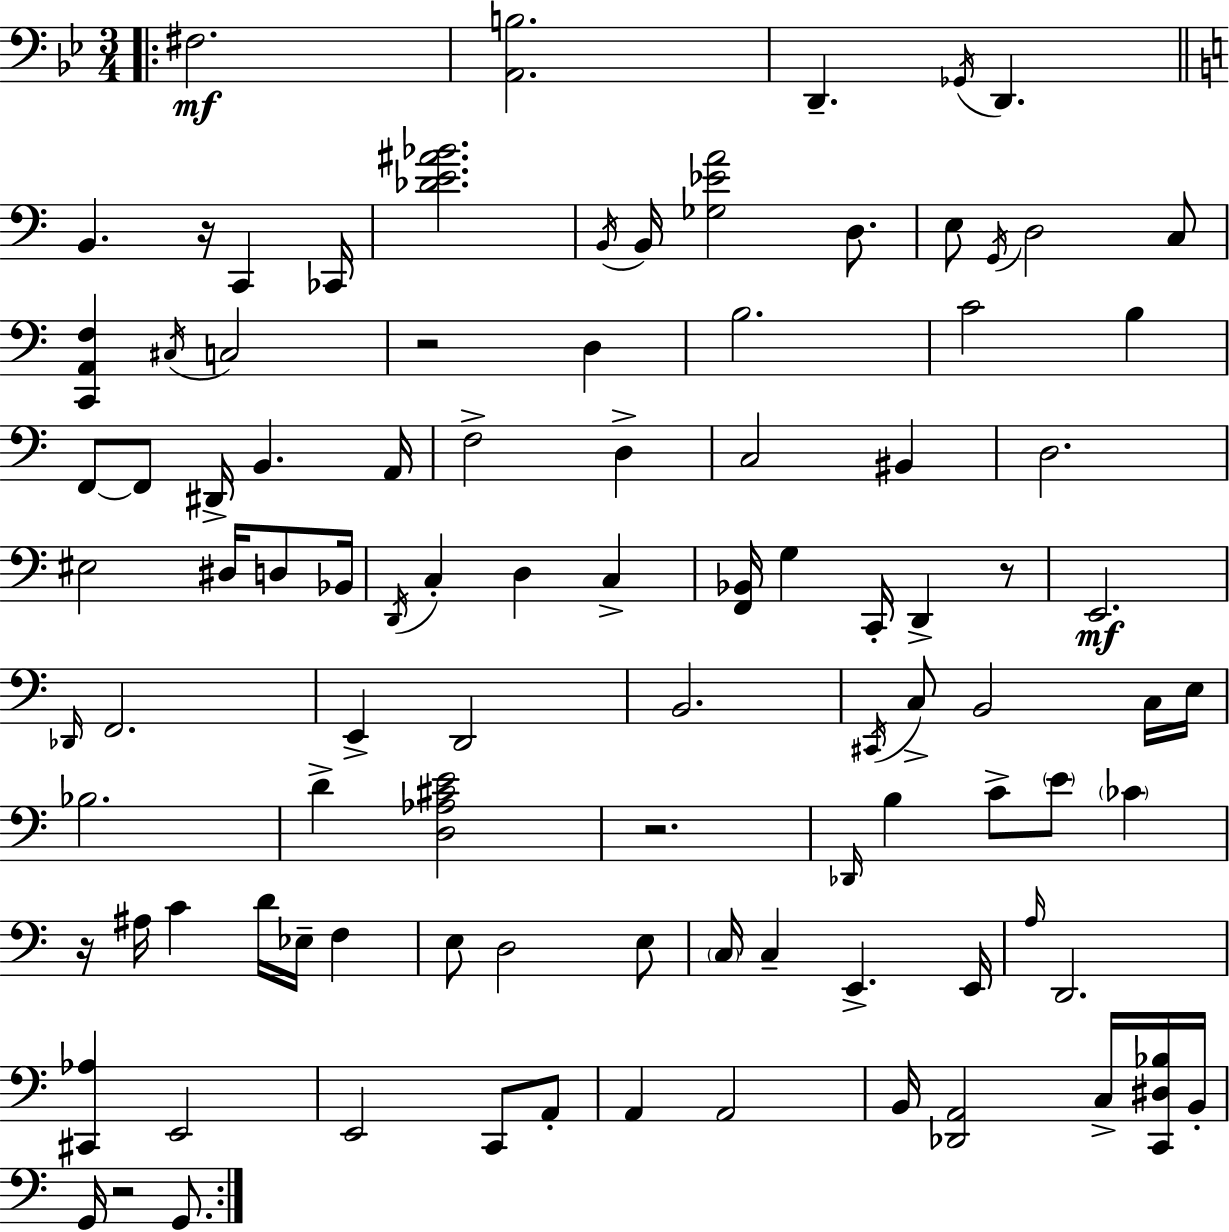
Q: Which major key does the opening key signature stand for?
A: Bb major